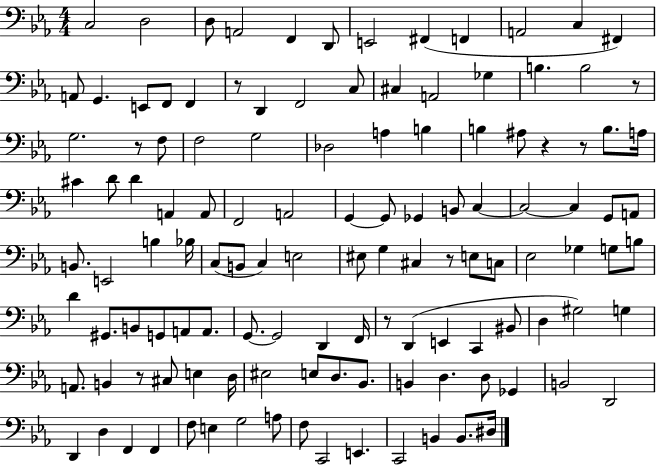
X:1
T:
M:4/4
L:1/8
K:Eb clef=bass
C,4 D,4 | D, =A,,4 F,,2 D,, | =E,,4 (^F,,2 =F,,2 | =A,,4 C,2 ^F,,2) |
=A,, G,,3 =E,, F,, F,,2 | z D,,2 F,,4 C, | ^C,2 =A,,4 _G,2 | =B,3 =B,4 z |
G,6 z F, | F,4 G,4 | _D,4 =A,2 =B,2 | =B,2 ^A, z2 z =B,3/2 =A,/2 |
^C2 D D2 =A,,2 =A,, | F,,4 =A,,4 | G,,2- G,, _G,,2 =B,, C,2- | C,4- C,2 G,, =A,, |
=B,,3/2 =E,,4 =B,2 _B,/2 | (C, =B,, C,2) =E,4 | ^E, G,2 ^C,2 z =E, =C, | E,4 _G,2 =G, =B, |
D2 ^G,,3/2 =B,, =G,, =A,, =A,,3/2 | G,,3/2- G,,4 D,,2 F,,/2 | z (D,,2 =E,,2 C,,2 ^B,, | D,2 ^G,4) =G,2 |
=A,,3/2 =B,,2 z ^C, =E,2 D,/2 | ^E,4 =E, D,3/2 B,,3/2 | =B,,2 D,3 D, _G,,2 | =B,,4 D,,4 |
D,,2 D,2 F,,2 F,,2 | F, =E,2 G,4 =A, | F, C,,4 =E,,3 | C,,4 =B,,2 =B,,3/2 ^D,/2 |]